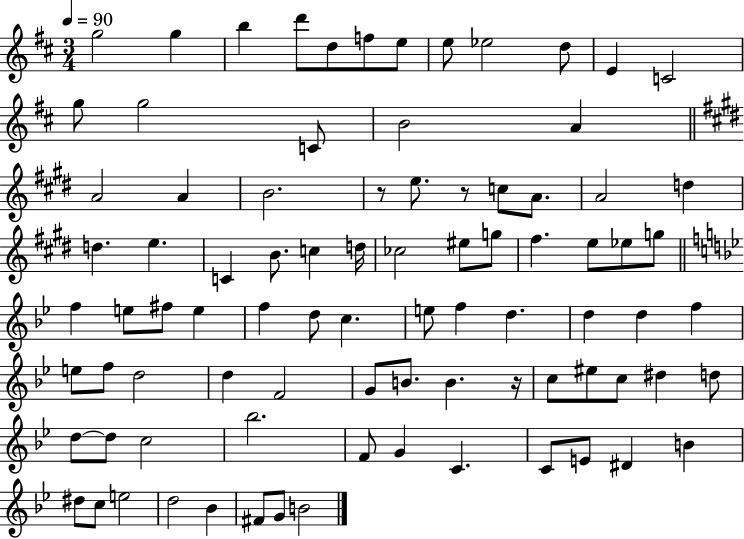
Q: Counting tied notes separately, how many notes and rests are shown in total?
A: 86